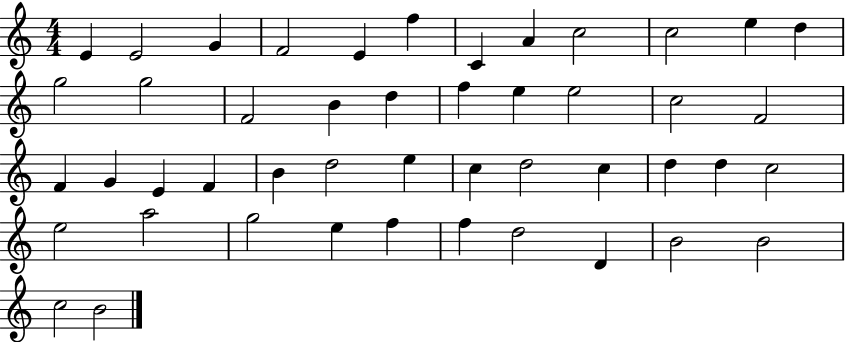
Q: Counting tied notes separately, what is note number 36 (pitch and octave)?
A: E5